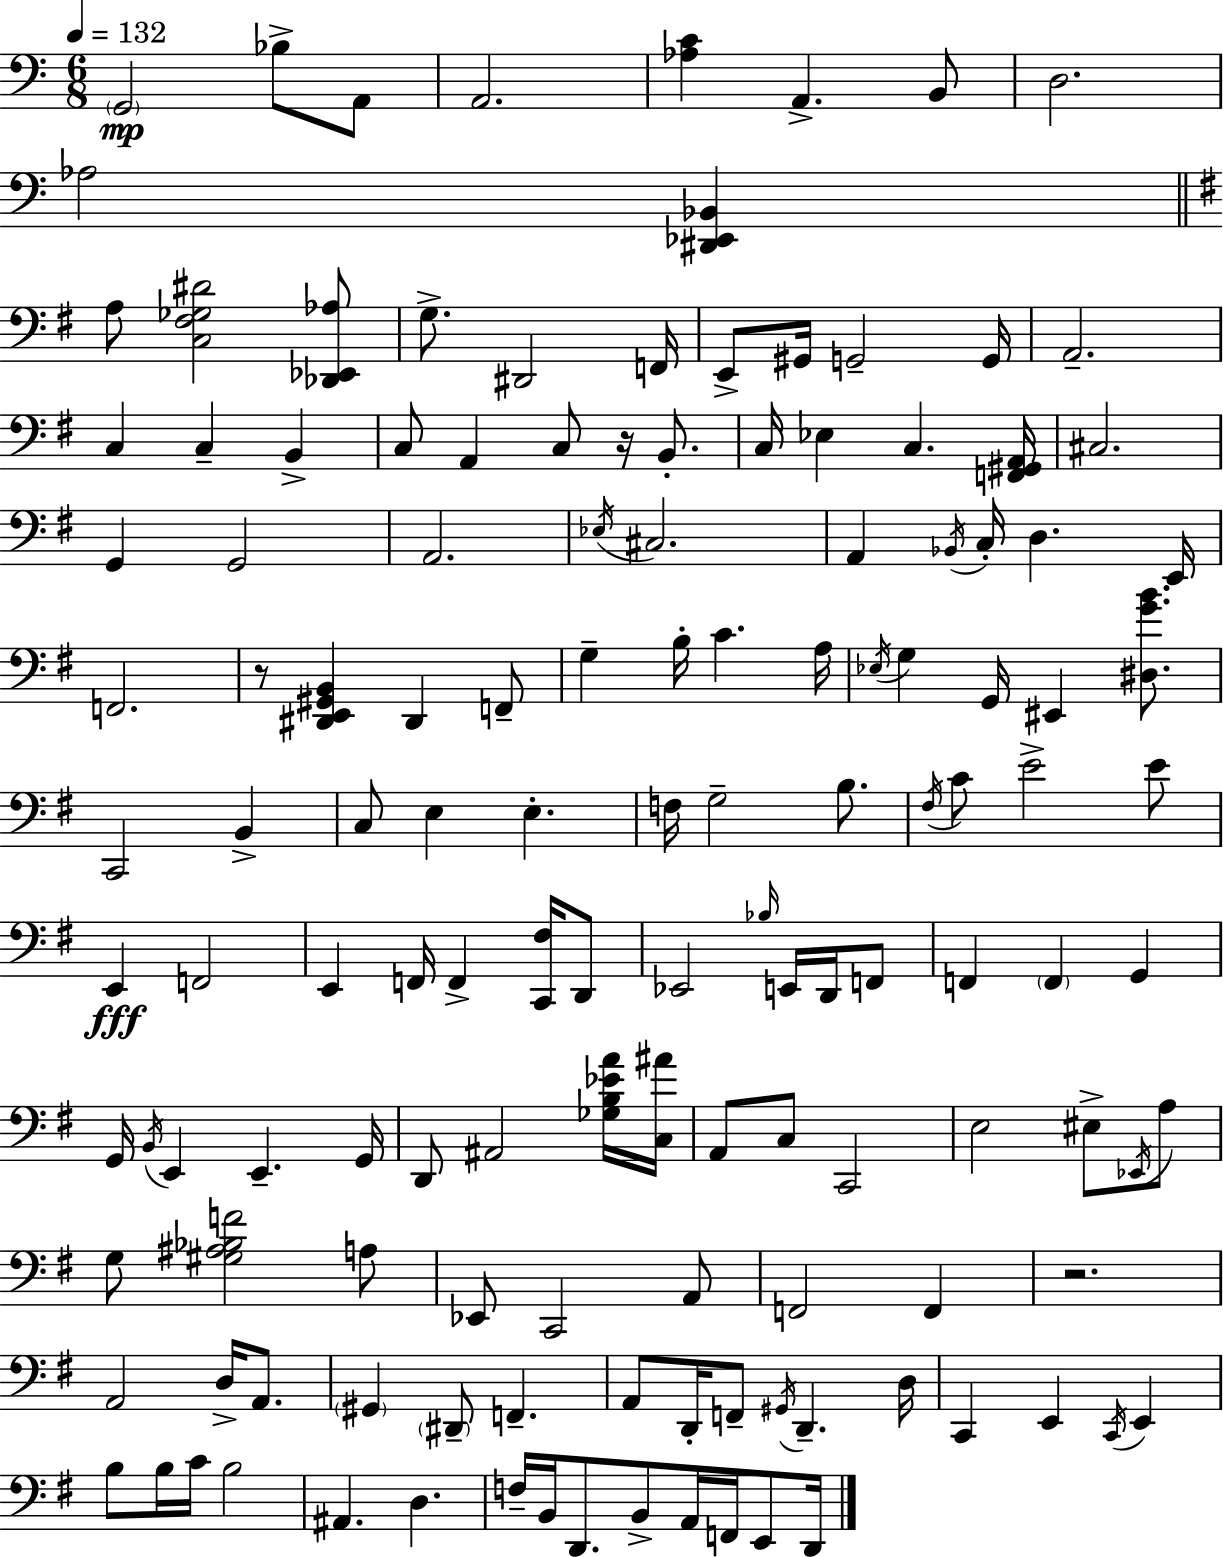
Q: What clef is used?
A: bass